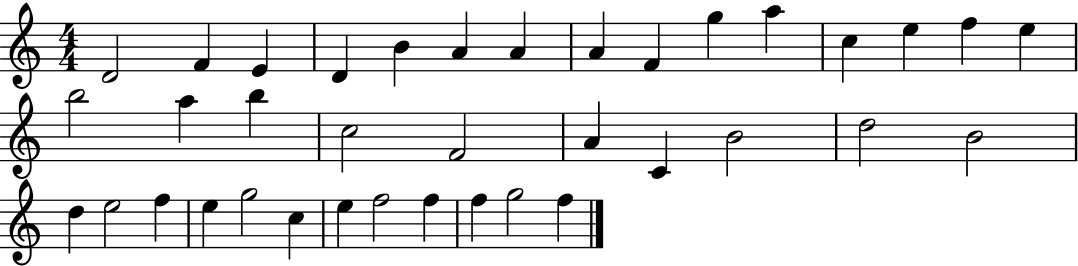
D4/h F4/q E4/q D4/q B4/q A4/q A4/q A4/q F4/q G5/q A5/q C5/q E5/q F5/q E5/q B5/h A5/q B5/q C5/h F4/h A4/q C4/q B4/h D5/h B4/h D5/q E5/h F5/q E5/q G5/h C5/q E5/q F5/h F5/q F5/q G5/h F5/q